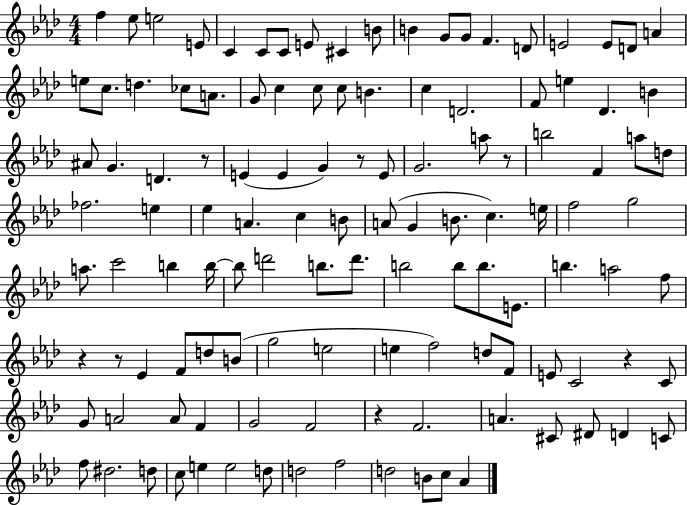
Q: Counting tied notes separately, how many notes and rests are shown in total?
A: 121